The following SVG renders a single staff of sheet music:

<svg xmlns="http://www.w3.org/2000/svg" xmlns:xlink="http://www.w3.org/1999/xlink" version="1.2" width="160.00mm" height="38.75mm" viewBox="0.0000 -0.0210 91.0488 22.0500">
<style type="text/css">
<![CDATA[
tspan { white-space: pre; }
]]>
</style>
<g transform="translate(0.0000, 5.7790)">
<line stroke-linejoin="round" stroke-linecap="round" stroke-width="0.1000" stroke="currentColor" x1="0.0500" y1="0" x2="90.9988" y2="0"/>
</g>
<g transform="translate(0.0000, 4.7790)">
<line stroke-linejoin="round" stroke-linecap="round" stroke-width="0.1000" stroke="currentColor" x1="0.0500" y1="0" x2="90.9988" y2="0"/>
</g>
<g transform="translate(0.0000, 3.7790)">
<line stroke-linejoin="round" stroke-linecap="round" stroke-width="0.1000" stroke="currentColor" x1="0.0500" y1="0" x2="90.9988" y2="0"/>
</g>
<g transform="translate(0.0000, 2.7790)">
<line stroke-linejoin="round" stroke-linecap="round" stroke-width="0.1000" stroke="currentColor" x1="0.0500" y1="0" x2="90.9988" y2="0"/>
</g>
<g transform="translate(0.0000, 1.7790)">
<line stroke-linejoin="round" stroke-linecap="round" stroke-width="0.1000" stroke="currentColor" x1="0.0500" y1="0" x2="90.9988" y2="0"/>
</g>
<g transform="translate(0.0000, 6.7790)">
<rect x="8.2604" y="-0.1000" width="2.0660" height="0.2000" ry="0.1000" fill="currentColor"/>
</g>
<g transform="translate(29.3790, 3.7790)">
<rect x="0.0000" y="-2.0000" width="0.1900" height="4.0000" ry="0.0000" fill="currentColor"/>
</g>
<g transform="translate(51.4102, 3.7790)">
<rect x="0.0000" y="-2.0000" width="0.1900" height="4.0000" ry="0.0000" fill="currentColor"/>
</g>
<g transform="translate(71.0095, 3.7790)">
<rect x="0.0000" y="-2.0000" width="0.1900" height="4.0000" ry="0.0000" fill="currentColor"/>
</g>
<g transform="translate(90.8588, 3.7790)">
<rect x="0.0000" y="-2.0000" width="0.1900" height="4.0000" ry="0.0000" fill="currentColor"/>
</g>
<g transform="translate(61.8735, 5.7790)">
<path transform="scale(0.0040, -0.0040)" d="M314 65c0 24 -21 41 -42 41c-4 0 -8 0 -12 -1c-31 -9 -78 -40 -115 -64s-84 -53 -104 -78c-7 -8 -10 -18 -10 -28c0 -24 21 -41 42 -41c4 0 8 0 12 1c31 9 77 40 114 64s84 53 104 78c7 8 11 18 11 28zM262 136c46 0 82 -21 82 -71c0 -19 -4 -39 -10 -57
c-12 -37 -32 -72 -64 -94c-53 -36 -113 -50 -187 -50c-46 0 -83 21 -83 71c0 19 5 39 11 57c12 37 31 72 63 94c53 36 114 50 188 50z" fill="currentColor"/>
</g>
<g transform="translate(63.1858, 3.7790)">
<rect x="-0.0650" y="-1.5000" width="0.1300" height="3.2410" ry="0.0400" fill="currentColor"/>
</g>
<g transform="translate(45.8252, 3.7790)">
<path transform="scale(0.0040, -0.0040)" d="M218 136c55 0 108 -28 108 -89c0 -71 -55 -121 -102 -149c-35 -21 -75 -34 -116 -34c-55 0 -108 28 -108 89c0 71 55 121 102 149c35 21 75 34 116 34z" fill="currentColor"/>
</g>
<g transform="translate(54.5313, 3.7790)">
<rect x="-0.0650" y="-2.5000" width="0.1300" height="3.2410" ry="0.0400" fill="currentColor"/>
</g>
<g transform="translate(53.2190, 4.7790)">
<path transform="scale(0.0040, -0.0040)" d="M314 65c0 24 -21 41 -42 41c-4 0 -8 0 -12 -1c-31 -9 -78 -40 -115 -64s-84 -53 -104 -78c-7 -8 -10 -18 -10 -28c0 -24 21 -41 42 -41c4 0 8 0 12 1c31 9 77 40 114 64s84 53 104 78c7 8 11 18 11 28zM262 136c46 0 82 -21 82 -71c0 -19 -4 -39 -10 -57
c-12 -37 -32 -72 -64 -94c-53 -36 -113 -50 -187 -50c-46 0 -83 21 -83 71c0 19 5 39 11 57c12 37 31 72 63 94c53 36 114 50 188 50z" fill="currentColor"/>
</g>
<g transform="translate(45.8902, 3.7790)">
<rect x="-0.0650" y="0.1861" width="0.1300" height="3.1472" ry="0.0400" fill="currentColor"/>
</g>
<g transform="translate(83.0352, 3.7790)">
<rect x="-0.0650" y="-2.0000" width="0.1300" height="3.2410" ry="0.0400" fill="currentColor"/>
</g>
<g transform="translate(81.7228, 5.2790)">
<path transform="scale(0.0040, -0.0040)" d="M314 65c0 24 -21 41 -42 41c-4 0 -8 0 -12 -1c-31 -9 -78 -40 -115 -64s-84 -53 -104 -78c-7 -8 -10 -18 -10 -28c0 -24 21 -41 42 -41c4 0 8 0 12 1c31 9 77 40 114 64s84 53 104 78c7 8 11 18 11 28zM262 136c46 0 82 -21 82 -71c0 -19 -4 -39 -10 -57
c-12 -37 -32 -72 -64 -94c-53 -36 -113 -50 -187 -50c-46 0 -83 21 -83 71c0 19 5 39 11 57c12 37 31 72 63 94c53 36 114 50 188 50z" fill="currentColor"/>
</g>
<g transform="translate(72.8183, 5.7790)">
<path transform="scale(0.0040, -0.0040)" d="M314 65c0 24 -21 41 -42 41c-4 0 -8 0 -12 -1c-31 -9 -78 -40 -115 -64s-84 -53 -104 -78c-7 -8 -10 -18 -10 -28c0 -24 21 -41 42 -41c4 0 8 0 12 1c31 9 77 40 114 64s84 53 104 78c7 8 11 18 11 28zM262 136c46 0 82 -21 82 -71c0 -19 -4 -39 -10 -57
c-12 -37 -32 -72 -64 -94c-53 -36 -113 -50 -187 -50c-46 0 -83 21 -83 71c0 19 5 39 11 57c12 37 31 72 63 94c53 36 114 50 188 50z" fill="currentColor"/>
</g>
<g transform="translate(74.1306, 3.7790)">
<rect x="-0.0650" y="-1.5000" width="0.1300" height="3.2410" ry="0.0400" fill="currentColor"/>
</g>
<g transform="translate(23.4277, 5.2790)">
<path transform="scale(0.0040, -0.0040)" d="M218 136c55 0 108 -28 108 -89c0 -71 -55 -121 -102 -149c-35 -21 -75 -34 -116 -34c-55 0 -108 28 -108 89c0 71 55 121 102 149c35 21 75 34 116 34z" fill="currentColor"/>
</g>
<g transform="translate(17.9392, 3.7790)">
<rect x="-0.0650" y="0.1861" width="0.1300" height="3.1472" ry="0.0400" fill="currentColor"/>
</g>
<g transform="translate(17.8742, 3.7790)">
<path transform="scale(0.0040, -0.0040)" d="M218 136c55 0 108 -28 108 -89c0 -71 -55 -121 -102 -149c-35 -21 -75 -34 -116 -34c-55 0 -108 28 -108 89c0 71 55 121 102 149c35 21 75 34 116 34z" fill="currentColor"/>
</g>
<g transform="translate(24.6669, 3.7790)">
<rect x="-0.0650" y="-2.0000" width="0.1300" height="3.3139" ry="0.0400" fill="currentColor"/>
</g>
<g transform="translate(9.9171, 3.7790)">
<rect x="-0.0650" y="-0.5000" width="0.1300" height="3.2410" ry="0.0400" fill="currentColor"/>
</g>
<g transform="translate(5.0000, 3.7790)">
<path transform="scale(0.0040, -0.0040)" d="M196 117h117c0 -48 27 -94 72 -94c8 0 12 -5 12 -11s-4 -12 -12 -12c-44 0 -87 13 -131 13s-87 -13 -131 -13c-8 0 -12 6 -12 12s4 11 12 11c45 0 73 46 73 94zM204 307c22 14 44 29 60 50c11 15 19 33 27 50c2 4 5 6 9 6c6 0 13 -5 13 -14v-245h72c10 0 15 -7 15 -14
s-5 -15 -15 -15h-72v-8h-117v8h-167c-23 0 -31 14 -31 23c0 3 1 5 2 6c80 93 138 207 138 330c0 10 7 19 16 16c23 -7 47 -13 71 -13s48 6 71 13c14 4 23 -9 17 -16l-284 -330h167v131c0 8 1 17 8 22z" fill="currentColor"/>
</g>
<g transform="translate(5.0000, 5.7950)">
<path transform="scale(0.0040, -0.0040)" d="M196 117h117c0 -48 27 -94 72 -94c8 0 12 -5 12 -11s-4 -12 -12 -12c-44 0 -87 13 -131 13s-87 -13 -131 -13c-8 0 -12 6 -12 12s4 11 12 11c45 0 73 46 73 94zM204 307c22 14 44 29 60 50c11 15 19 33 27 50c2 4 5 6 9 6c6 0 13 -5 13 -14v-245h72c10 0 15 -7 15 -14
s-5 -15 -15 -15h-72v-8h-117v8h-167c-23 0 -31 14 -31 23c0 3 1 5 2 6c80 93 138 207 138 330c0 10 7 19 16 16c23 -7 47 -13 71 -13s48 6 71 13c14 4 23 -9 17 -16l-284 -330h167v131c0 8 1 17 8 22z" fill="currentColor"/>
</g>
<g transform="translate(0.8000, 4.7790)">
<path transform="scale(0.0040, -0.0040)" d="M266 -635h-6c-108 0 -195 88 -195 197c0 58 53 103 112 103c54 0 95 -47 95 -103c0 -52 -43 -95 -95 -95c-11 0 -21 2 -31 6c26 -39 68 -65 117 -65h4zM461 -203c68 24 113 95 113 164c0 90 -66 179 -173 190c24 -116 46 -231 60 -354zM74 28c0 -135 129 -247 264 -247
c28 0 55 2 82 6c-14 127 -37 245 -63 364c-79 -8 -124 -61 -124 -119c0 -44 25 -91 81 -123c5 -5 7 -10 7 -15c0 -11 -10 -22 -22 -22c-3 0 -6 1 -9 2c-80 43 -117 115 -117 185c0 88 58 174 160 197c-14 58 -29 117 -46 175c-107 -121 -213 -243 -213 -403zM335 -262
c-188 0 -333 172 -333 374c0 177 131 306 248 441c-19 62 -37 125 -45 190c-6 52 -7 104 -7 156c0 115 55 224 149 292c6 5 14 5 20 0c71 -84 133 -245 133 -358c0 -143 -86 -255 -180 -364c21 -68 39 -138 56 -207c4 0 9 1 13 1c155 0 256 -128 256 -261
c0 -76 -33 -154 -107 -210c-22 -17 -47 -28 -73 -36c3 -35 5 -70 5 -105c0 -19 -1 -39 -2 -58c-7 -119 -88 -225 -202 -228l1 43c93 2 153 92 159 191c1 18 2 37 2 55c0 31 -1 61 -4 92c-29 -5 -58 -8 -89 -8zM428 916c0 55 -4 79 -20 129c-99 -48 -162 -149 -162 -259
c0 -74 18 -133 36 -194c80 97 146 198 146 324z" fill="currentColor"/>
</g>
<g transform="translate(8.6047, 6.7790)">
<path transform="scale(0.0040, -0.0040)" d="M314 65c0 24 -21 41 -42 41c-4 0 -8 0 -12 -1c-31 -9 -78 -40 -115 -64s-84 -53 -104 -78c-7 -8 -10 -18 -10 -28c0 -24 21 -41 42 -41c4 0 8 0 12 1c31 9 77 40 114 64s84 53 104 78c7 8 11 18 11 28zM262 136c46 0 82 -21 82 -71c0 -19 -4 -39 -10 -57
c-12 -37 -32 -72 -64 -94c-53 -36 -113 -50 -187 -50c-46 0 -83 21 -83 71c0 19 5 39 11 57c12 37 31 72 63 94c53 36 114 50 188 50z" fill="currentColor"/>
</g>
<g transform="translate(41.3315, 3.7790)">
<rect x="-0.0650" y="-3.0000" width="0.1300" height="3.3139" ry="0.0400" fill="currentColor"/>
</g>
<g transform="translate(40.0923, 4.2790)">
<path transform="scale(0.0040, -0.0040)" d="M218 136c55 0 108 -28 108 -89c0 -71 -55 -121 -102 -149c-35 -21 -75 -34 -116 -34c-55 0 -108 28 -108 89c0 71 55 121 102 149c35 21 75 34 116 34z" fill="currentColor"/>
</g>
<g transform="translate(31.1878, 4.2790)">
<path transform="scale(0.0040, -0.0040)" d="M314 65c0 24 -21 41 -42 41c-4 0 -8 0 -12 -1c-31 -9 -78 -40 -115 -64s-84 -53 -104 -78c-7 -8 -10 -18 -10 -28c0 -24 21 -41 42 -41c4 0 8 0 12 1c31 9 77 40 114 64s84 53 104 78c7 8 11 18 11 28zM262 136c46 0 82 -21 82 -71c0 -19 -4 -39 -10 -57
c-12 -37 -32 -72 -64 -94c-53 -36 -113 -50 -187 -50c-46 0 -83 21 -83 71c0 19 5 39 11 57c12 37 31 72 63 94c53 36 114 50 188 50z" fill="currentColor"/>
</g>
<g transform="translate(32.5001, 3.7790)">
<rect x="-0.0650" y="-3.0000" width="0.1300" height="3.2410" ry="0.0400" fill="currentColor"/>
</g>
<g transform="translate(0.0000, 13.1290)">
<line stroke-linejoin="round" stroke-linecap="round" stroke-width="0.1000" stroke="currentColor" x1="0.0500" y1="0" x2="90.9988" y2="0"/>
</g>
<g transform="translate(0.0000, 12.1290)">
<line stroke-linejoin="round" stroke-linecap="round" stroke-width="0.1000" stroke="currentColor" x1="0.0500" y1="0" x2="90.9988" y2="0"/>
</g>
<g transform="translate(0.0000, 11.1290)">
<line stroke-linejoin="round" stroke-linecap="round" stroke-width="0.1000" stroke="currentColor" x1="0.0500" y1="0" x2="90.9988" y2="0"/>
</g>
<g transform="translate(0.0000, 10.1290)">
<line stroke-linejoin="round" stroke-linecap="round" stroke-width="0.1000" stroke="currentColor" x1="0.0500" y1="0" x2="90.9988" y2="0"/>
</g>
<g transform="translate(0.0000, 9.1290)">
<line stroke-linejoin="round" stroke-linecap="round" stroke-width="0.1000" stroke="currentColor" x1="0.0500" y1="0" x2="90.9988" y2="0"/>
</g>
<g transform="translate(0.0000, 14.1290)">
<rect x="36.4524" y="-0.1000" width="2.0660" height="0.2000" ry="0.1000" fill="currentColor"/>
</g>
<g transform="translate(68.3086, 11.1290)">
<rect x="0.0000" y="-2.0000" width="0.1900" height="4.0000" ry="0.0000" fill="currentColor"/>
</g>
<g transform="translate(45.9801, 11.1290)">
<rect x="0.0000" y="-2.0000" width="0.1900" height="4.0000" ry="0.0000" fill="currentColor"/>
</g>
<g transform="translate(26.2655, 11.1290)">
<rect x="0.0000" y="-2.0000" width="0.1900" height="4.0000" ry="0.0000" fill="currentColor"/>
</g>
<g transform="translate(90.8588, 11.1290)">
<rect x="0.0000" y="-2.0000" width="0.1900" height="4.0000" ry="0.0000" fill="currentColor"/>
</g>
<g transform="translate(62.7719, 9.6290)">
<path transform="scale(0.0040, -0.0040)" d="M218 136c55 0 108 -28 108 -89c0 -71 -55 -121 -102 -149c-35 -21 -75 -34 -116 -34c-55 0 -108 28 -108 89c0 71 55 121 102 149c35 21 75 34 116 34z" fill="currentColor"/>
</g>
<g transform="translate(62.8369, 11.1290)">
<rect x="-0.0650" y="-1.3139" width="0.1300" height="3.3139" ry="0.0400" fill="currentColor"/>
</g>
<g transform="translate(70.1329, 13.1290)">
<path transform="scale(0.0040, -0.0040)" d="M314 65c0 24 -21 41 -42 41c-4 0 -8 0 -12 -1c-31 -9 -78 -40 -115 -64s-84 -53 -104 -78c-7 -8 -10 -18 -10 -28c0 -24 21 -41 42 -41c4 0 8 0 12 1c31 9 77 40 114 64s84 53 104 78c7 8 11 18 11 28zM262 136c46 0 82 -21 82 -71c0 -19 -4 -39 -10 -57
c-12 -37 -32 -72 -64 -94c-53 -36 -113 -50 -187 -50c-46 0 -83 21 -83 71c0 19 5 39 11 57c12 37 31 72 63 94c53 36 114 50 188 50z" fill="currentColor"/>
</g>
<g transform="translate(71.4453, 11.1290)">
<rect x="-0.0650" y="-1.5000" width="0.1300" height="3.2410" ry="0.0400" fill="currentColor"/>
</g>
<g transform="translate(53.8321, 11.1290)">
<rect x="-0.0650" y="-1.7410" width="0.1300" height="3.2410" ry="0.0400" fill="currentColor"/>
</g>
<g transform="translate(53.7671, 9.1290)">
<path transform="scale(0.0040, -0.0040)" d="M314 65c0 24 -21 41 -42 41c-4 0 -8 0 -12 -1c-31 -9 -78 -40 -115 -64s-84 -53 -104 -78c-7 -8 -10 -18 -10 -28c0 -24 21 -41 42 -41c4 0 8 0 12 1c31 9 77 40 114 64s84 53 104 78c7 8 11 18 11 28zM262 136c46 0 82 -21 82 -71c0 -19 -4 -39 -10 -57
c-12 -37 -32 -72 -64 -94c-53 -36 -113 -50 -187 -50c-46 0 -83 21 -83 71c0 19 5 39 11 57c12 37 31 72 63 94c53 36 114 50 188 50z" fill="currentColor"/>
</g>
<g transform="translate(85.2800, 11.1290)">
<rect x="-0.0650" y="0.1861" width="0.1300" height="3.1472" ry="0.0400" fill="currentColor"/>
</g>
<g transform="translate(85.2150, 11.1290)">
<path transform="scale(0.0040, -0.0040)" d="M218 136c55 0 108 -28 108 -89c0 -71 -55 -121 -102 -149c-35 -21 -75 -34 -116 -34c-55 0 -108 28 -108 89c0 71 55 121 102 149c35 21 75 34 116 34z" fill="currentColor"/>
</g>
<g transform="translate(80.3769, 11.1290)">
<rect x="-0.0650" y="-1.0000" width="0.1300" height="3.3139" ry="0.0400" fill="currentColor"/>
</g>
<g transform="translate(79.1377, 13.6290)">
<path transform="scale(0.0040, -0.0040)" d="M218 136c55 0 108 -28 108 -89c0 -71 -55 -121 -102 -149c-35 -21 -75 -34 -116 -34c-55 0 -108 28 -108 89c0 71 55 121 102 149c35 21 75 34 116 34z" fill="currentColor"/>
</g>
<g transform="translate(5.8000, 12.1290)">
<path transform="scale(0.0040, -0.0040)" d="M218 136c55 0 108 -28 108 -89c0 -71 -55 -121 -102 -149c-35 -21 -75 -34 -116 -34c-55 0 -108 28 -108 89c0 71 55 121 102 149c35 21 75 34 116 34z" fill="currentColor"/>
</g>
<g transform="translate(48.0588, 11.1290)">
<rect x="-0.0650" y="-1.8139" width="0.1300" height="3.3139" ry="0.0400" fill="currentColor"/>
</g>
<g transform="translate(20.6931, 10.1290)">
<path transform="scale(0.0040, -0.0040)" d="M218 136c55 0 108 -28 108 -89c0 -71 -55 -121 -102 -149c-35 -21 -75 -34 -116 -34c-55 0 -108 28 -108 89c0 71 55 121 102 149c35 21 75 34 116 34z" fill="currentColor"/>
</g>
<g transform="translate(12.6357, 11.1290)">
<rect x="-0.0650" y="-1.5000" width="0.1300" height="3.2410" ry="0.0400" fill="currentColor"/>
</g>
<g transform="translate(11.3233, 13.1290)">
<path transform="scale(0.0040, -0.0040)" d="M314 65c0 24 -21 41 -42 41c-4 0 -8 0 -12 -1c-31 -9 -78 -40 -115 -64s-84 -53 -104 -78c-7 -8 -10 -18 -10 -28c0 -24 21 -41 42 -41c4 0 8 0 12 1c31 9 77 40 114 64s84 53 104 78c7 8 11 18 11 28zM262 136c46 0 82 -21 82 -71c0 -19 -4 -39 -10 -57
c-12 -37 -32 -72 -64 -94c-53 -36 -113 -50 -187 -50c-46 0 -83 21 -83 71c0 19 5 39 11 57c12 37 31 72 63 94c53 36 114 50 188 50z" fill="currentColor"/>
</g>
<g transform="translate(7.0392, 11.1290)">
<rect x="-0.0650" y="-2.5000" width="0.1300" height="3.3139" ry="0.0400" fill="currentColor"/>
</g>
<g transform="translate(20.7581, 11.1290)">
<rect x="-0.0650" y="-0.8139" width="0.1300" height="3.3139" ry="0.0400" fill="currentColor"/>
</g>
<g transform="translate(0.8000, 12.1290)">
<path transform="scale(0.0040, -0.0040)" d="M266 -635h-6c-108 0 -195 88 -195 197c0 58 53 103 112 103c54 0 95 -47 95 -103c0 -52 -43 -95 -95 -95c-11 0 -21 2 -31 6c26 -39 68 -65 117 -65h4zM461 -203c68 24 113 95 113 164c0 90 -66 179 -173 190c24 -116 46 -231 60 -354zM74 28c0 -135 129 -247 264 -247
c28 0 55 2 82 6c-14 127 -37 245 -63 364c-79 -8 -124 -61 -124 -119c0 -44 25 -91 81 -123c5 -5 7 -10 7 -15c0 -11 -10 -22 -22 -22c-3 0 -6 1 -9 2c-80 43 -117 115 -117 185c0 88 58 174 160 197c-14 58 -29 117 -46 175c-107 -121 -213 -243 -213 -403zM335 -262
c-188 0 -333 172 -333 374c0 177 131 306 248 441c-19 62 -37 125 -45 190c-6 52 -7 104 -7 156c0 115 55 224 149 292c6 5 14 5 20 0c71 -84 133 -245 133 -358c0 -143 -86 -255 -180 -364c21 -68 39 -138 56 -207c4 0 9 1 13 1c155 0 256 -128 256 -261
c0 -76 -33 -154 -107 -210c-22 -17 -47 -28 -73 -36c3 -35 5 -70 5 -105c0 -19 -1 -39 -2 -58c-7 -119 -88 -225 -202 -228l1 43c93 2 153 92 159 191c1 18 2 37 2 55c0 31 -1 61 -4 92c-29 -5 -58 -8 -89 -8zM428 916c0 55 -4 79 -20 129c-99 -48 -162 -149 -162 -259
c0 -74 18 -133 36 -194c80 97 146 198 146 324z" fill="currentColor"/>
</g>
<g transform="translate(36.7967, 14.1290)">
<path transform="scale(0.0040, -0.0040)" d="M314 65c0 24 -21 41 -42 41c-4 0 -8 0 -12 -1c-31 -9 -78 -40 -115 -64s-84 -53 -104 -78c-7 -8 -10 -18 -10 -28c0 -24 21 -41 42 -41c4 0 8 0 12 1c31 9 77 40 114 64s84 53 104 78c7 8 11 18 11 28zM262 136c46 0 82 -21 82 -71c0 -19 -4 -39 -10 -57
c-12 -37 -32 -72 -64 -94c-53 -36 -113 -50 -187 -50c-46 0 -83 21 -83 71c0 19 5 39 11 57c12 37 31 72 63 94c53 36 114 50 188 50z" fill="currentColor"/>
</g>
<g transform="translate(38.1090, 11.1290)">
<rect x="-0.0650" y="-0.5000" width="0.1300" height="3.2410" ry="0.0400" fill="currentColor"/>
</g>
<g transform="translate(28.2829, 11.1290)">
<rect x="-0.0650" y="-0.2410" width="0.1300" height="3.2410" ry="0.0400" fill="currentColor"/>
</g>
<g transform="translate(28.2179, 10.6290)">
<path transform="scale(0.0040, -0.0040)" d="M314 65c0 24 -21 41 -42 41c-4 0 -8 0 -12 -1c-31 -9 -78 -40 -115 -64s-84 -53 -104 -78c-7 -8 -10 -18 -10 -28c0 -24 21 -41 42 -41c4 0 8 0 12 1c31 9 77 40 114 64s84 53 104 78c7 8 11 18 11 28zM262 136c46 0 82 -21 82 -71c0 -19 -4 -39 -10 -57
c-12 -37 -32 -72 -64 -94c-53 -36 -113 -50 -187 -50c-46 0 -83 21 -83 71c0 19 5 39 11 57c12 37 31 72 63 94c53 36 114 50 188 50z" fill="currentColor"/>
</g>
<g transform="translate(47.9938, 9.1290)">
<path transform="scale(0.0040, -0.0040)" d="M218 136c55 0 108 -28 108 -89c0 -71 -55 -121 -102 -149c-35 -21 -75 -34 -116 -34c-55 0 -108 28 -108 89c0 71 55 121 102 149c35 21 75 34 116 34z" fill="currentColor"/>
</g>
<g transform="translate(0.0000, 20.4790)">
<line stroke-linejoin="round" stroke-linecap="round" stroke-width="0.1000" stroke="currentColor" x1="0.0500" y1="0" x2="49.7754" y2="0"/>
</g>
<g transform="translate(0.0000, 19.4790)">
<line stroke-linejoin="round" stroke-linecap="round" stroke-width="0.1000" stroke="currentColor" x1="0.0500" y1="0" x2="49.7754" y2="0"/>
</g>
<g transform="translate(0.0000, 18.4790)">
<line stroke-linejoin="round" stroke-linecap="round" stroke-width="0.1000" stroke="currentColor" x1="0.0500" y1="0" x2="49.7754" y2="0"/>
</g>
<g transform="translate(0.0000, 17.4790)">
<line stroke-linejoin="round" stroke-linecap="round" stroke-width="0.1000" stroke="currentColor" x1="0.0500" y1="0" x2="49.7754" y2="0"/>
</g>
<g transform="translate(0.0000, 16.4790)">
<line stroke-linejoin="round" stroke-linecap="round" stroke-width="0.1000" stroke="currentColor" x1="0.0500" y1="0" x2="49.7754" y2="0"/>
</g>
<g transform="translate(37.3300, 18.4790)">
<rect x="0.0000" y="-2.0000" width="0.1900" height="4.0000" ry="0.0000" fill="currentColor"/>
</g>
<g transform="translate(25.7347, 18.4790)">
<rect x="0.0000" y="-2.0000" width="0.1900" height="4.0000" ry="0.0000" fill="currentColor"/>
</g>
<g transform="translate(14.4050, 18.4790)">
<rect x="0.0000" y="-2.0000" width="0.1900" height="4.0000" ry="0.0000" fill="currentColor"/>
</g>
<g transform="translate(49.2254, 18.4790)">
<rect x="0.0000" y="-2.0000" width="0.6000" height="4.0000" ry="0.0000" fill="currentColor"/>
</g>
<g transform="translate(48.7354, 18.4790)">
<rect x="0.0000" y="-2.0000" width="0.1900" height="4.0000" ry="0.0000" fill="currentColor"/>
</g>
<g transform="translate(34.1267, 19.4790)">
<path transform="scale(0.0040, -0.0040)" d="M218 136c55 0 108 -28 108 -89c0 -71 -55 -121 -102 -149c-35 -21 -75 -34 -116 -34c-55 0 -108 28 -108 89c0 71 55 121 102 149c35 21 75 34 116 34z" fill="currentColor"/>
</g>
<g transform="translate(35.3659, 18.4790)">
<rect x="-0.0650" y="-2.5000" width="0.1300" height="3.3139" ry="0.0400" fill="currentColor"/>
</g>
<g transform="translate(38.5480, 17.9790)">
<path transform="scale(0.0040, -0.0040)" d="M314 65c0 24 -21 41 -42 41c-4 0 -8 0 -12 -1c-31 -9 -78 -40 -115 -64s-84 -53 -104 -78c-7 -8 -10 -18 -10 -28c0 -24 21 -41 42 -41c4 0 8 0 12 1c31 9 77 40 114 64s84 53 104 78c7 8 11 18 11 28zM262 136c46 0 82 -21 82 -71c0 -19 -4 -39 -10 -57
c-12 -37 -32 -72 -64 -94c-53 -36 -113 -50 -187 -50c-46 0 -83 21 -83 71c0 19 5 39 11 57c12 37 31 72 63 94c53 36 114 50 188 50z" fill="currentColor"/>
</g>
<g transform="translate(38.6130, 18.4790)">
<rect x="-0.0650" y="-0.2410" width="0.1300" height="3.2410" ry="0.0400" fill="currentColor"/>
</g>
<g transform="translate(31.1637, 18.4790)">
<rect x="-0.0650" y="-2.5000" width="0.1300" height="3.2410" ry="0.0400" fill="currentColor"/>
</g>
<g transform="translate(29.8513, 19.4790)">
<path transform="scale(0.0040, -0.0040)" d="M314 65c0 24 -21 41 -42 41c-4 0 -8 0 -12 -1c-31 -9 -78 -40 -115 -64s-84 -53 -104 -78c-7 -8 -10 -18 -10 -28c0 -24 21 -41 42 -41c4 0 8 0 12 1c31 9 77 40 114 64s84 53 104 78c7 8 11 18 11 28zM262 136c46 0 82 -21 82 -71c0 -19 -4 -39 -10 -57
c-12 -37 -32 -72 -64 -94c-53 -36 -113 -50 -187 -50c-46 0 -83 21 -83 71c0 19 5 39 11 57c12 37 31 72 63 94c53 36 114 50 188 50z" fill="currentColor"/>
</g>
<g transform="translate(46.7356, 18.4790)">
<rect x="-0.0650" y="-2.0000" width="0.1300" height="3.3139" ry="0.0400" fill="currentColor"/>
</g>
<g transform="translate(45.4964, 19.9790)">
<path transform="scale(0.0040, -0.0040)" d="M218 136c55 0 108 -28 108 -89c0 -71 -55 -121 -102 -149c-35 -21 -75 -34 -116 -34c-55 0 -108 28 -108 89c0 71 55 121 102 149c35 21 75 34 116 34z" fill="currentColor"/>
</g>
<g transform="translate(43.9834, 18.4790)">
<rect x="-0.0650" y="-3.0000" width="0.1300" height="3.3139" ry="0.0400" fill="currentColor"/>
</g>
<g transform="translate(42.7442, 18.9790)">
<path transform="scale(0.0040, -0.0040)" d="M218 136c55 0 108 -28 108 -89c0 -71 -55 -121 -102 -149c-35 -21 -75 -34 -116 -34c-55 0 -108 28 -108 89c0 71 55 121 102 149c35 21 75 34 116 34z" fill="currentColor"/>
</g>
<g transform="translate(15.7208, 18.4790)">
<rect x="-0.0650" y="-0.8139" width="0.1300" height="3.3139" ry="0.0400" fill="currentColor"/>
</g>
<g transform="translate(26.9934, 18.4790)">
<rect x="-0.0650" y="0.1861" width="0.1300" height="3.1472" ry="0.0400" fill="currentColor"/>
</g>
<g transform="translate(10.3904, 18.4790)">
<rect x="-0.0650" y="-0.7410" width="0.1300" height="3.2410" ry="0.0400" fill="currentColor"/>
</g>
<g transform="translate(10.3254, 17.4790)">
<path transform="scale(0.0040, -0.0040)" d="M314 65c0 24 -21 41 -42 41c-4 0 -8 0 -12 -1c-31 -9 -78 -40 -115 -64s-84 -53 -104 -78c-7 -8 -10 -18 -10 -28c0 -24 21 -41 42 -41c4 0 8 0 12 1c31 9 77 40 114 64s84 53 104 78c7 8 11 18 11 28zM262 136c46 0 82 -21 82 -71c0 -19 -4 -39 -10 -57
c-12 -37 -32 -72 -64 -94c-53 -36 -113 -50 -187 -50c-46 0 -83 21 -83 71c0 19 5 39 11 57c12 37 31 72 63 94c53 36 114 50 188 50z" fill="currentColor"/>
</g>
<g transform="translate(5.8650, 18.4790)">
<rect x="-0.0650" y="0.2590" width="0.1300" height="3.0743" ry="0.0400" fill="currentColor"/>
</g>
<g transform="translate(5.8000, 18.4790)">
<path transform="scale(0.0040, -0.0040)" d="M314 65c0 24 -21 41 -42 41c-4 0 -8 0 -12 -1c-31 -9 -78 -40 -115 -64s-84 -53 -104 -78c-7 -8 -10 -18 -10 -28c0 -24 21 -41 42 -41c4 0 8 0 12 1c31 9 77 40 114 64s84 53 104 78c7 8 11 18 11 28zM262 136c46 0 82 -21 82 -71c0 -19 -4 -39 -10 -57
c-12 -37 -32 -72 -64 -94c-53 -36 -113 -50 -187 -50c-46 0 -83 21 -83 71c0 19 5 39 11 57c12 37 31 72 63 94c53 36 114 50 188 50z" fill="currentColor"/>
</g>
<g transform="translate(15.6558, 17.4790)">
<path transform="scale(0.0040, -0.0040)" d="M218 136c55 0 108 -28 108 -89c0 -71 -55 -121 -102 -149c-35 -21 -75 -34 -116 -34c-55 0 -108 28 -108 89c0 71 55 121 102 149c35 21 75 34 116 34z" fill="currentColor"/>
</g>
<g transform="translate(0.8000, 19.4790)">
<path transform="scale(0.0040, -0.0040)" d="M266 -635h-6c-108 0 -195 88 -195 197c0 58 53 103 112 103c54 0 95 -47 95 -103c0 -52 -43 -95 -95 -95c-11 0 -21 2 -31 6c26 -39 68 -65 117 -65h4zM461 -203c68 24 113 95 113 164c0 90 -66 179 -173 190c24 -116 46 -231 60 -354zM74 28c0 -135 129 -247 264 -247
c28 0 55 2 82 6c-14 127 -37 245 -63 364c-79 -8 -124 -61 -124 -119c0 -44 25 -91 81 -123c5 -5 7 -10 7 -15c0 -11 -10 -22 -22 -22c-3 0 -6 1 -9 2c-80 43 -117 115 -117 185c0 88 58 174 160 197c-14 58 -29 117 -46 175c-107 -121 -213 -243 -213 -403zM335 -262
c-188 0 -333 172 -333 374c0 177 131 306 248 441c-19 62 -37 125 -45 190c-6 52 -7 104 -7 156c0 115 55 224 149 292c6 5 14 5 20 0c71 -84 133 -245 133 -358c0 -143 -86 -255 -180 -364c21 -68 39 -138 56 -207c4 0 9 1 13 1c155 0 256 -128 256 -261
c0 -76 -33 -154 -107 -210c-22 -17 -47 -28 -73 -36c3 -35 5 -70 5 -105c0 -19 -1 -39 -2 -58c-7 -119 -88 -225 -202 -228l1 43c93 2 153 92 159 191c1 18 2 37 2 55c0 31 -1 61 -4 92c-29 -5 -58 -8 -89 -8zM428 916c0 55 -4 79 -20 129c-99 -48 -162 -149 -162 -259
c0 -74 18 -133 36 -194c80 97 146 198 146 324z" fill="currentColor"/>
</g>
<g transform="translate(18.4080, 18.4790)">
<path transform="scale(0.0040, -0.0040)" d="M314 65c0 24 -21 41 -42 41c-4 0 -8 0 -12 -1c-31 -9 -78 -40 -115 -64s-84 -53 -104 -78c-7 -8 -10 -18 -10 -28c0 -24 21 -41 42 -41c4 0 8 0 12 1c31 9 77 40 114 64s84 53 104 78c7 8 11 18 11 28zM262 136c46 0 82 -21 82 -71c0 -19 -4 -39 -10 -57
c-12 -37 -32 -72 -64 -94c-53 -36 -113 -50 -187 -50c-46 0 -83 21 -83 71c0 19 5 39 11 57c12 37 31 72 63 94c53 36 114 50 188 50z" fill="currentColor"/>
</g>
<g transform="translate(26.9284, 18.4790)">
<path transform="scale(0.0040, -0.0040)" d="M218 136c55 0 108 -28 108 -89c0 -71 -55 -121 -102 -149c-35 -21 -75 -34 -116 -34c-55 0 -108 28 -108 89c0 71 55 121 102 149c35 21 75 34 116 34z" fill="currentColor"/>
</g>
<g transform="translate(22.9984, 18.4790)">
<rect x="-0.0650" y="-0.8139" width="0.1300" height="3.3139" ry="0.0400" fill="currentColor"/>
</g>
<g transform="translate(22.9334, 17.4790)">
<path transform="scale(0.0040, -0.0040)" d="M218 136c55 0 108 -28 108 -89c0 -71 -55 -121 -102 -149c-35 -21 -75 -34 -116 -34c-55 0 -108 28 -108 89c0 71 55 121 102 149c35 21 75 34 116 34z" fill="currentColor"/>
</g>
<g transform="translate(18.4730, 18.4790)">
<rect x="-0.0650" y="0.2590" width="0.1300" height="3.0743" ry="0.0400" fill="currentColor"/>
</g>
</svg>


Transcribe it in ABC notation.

X:1
T:
M:4/4
L:1/8
K:C
C4 B2 F2 | A4 A2 B2 | G4 E4 | E4 F4 |
G2 E4 d2 | c4 C4 | f2 f4 e2 | E4 D2 B2 |
B4 d4 | d2 B4 d2 | B2 G4 G2 | c4 A2 F2 |]